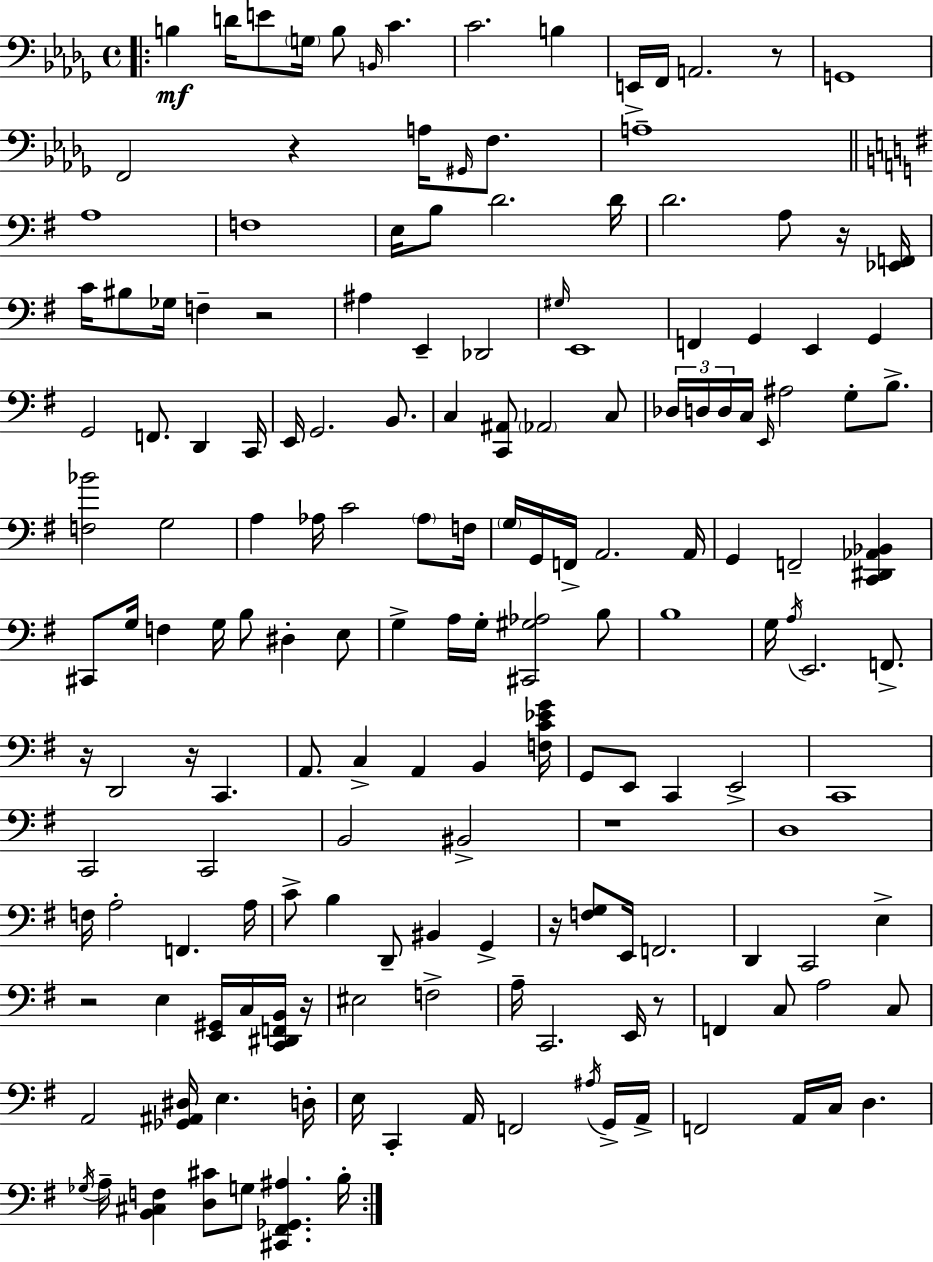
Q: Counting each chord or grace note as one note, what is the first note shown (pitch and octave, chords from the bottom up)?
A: B3